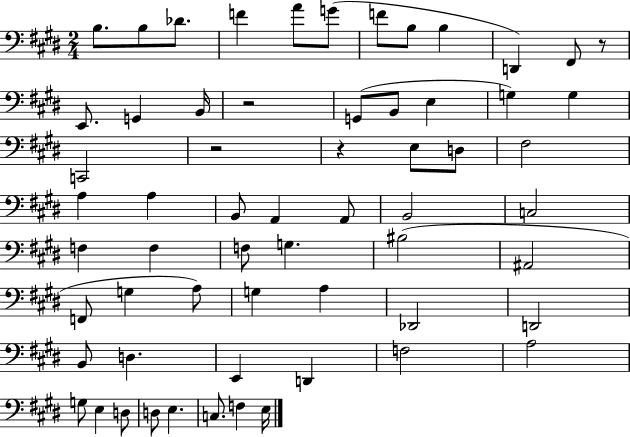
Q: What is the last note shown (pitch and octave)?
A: E3